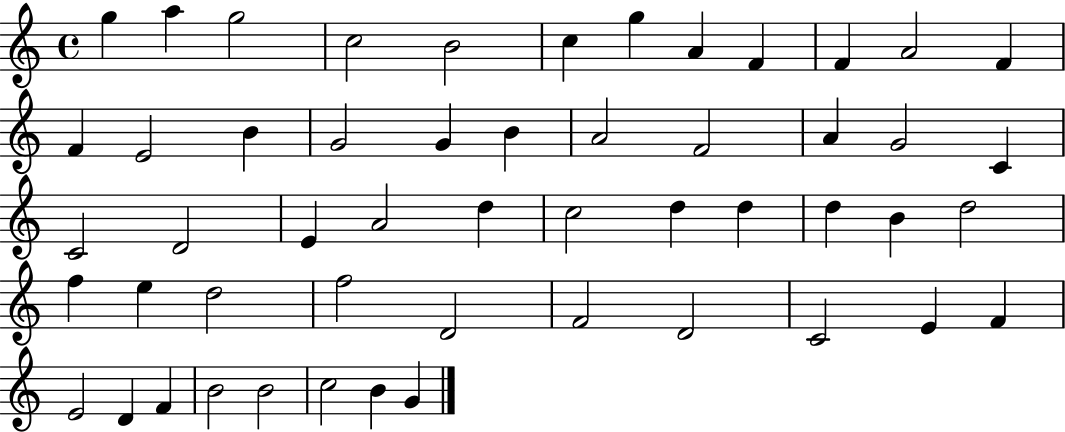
{
  \clef treble
  \time 4/4
  \defaultTimeSignature
  \key c \major
  g''4 a''4 g''2 | c''2 b'2 | c''4 g''4 a'4 f'4 | f'4 a'2 f'4 | \break f'4 e'2 b'4 | g'2 g'4 b'4 | a'2 f'2 | a'4 g'2 c'4 | \break c'2 d'2 | e'4 a'2 d''4 | c''2 d''4 d''4 | d''4 b'4 d''2 | \break f''4 e''4 d''2 | f''2 d'2 | f'2 d'2 | c'2 e'4 f'4 | \break e'2 d'4 f'4 | b'2 b'2 | c''2 b'4 g'4 | \bar "|."
}